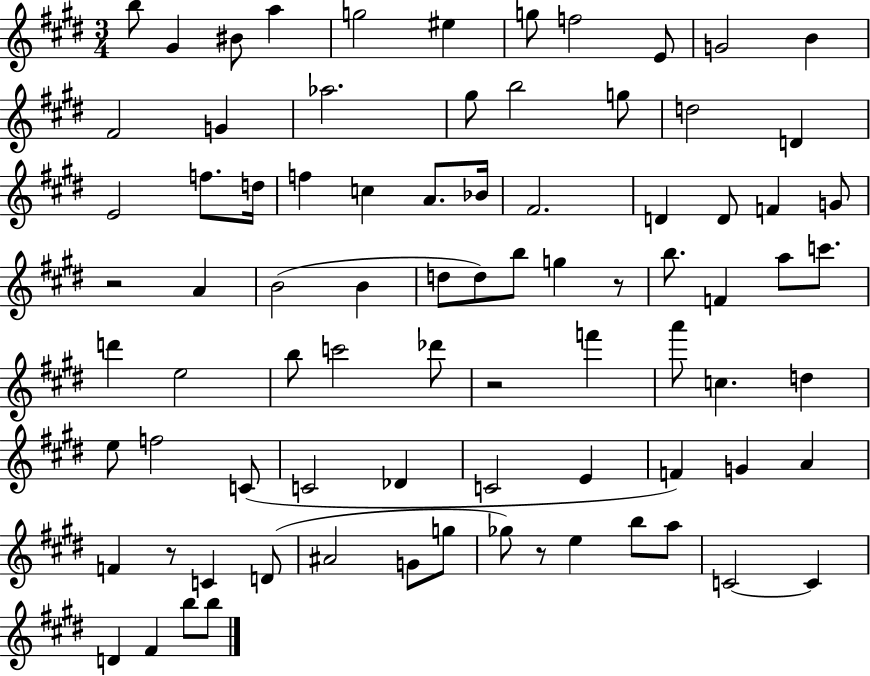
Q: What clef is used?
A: treble